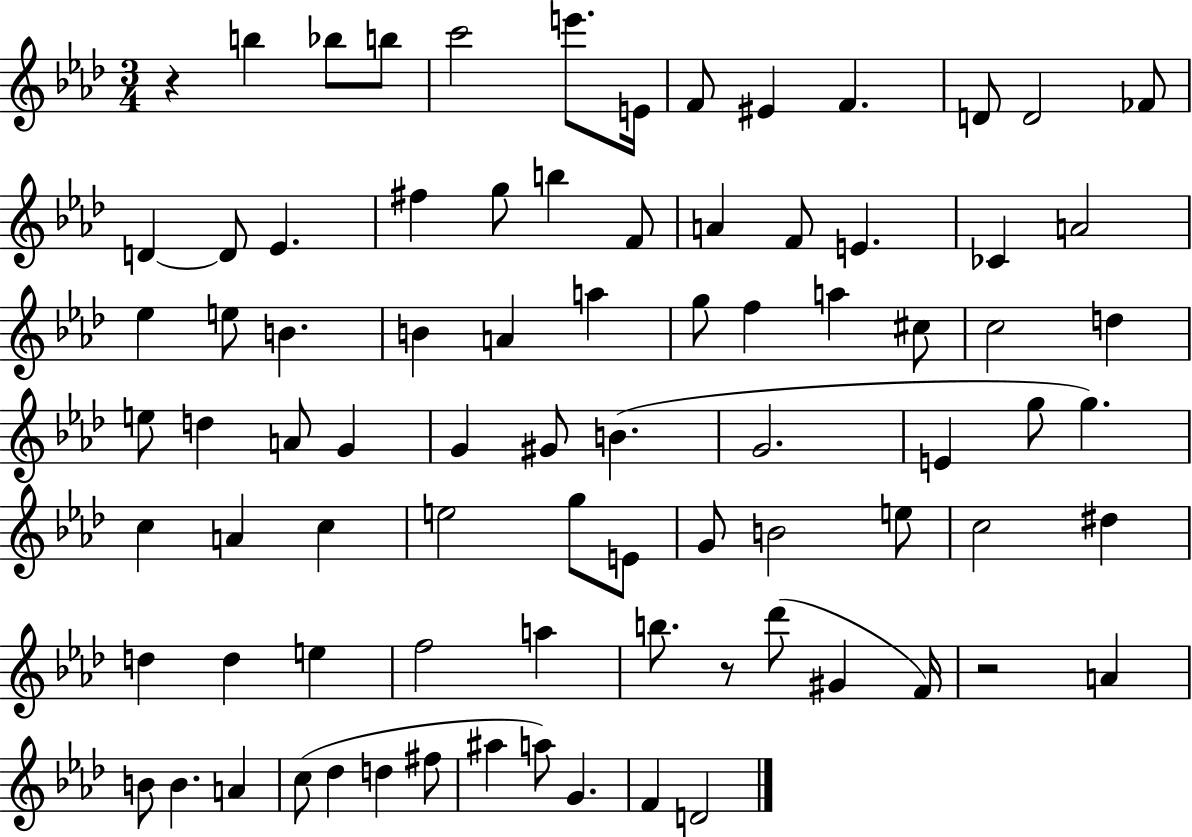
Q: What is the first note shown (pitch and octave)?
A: B5